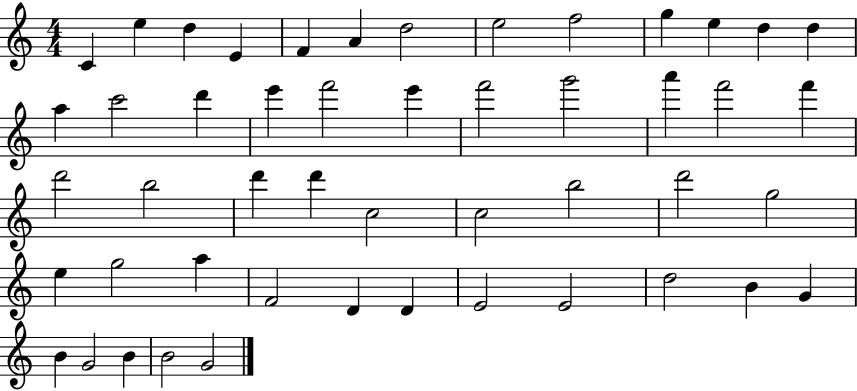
X:1
T:
M:4/4
L:1/8
K:C
C2 e2 d2 E2 | F2 A2 d4 | e4 f4 | g2 e2 d2 d2 |
a2 c'4 d'2 | e'2 f'4 e'2 | f'4 g'4 | a'2 f'4 f'2 |
d'4 b4 | d'2 d'2 c4 | c4 b4 | d'4 g4 |
e2 g4 a2 | F4 D2 D2 | E4 E4 | d4 B2 G2 |
B2 G4 B2 | B4 G4 |]